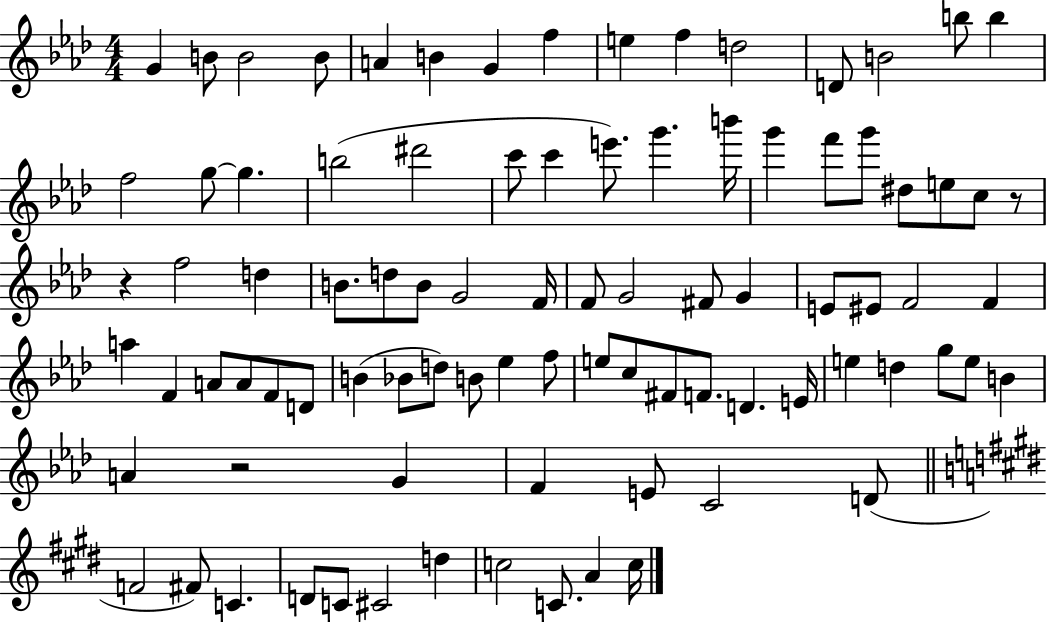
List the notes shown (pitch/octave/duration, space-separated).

G4/q B4/e B4/h B4/e A4/q B4/q G4/q F5/q E5/q F5/q D5/h D4/e B4/h B5/e B5/q F5/h G5/e G5/q. B5/h D#6/h C6/e C6/q E6/e. G6/q. B6/s G6/q F6/e G6/e D#5/e E5/e C5/e R/e R/q F5/h D5/q B4/e. D5/e B4/e G4/h F4/s F4/e G4/h F#4/e G4/q E4/e E#4/e F4/h F4/q A5/q F4/q A4/e A4/e F4/e D4/e B4/q Bb4/e D5/e B4/e Eb5/q F5/e E5/e C5/e F#4/e F4/e. D4/q. E4/s E5/q D5/q G5/e E5/e B4/q A4/q R/h G4/q F4/q E4/e C4/h D4/e F4/h F#4/e C4/q. D4/e C4/e C#4/h D5/q C5/h C4/e. A4/q C5/s